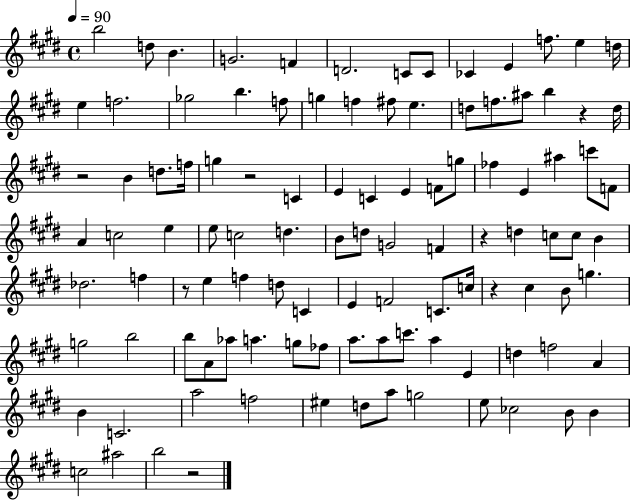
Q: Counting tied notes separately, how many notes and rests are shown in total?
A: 107